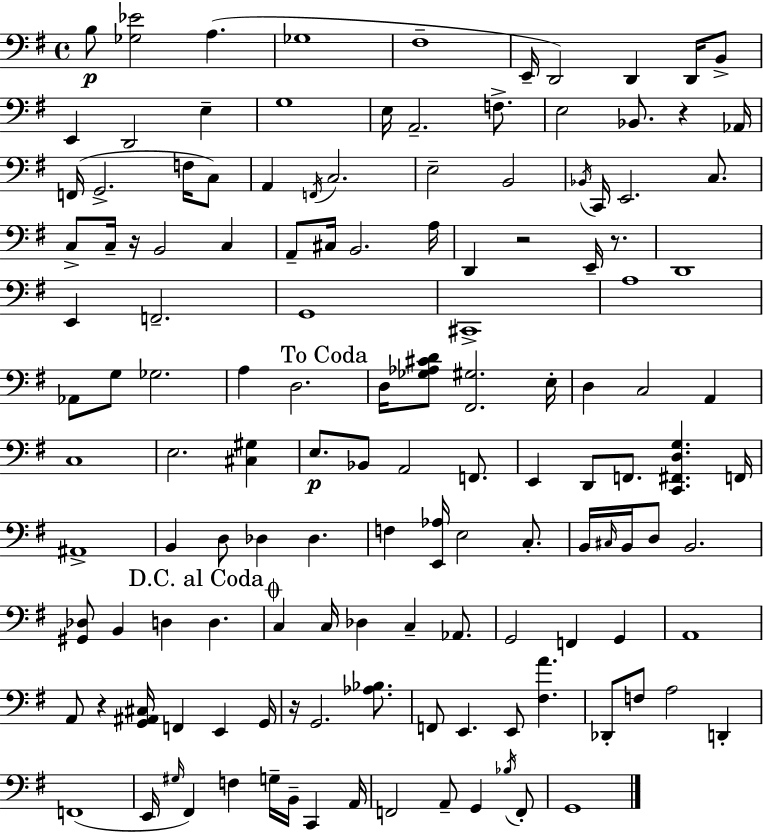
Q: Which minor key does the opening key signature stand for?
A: E minor